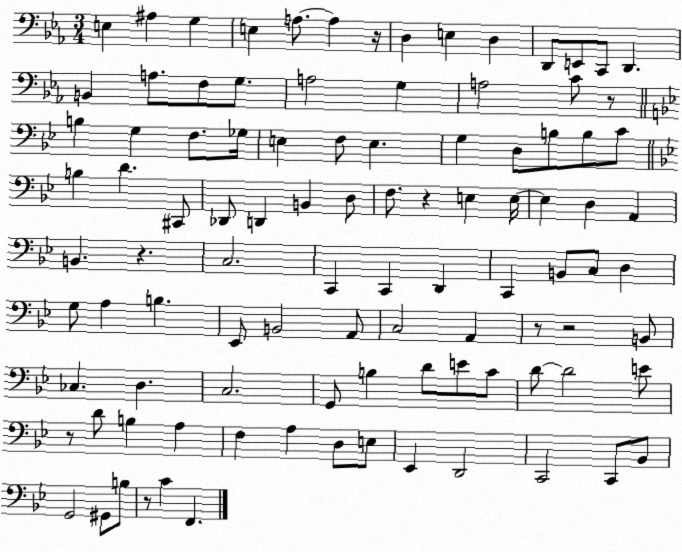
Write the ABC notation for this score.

X:1
T:
M:3/4
L:1/8
K:Eb clef=bass
=E,2 ^A,2 G,2 | =E,2 =A,3/2- =A,2 z/2 | D,2 =E,2 D,2 | D,, =E,, C,, D,,3 |
=B,,2 =A,3/2 F, G,3/2 | =A,4 G,2 | =A,4 C z ||
K:Gm clef=bass
=B,2 G,2 F,3/2 _G,/2 | =E,2 F, =E,3 | G,2 D, =B, =B, C ||
K:Bb clef=bass
=B,2 D3 ^C,, | _D,, =D,,2 =B,,2 =D, | F,3/2 z2 =E,2 =E,/2- | =E,2 D,2 A,,2 |
=B,,3 z3 | C,6 | C,,2 C,,2 D,,2 | C,,2 =B,, C, D,2 |
G, A,2 =B,3 | E,, =B,,4 A,, | C,4 A,,2 | z z4 =B,, |
_C,3 D,3 | C,6 | G,, =B,2 D =E C | D- D4 =E |
z D =B,2 A,2 | F,2 A,2 D, =E, | E,,2 D,,4 | C,,4 C,, B,, |
G,,4 ^G,, =B, | z C2 F,,3 |]